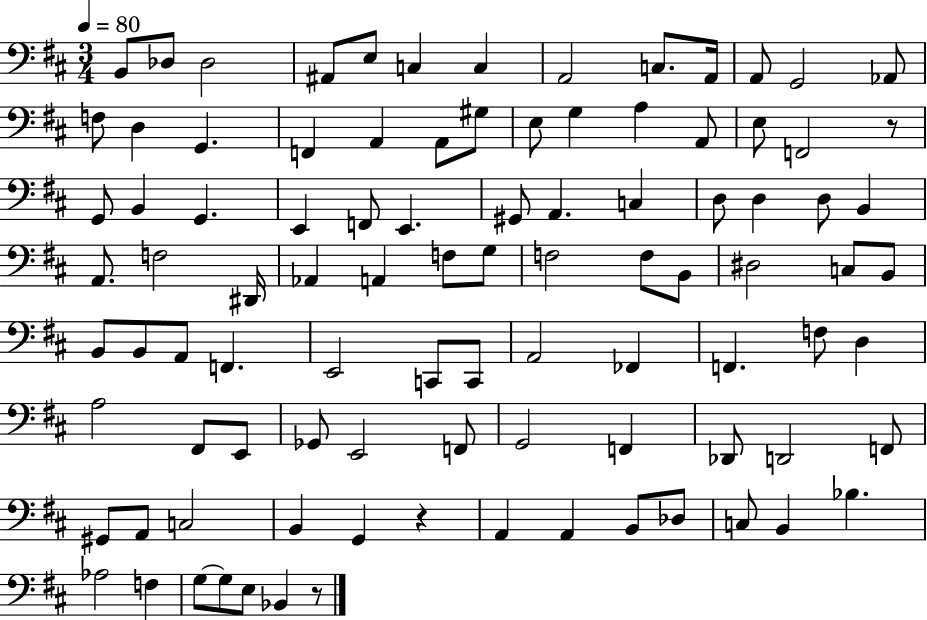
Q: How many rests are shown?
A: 3